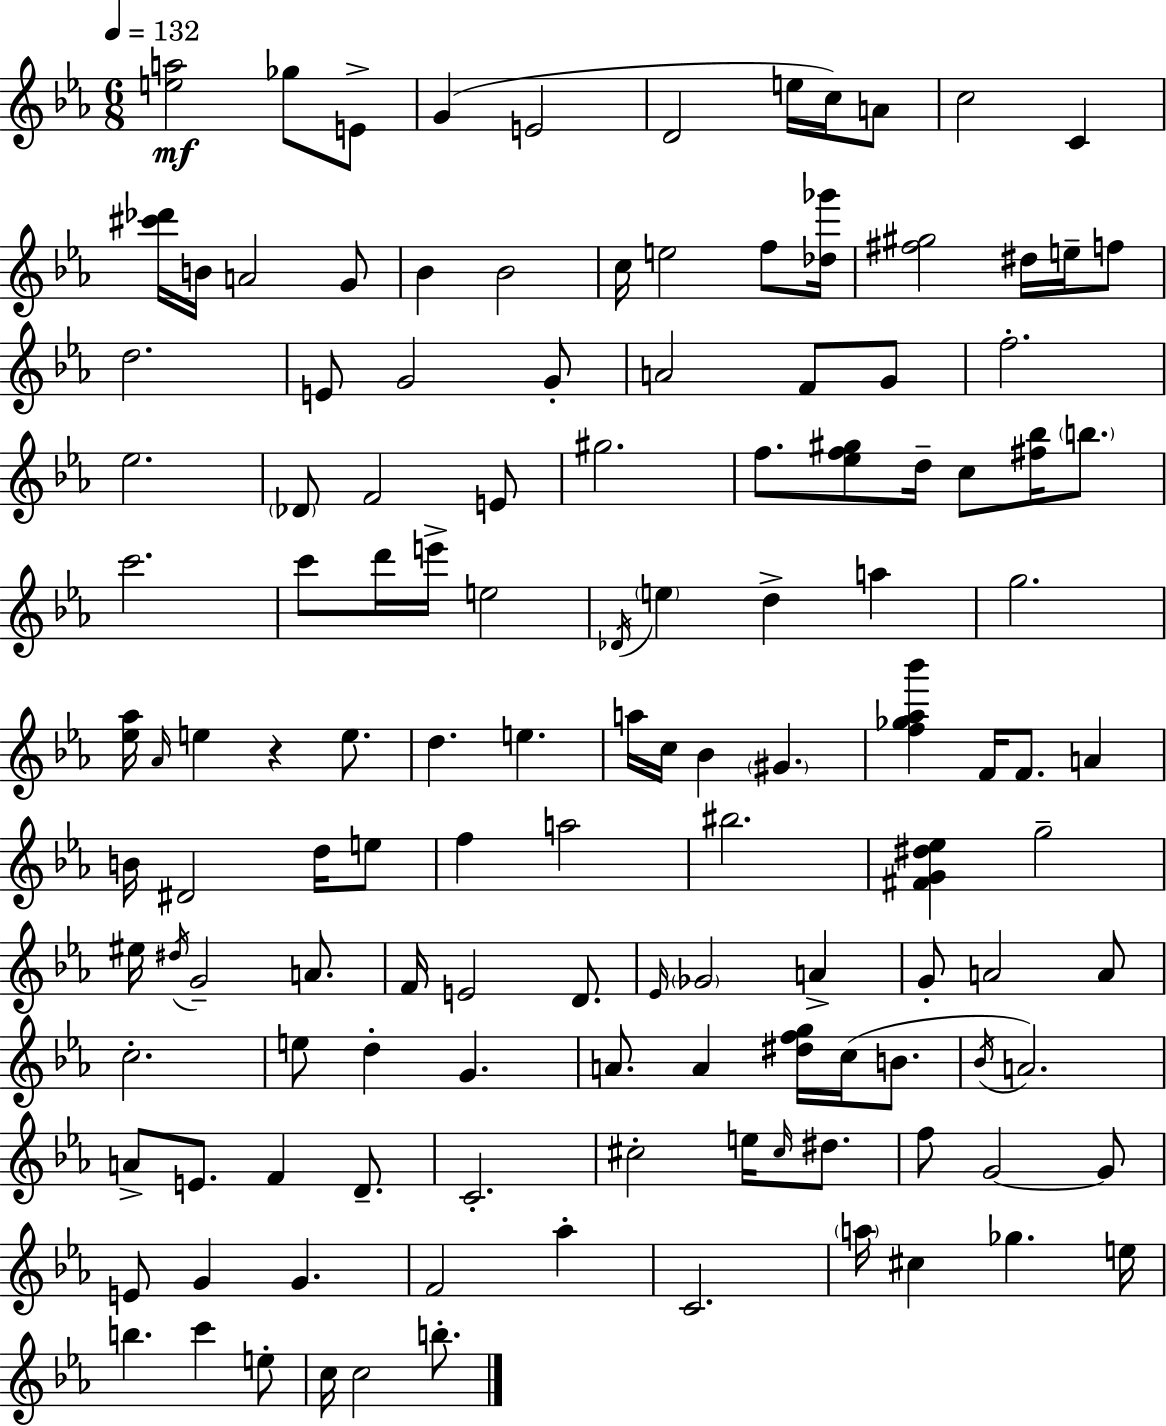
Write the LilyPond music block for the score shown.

{
  \clef treble
  \numericTimeSignature
  \time 6/8
  \key c \minor
  \tempo 4 = 132
  <e'' a''>2\mf ges''8 e'8-> | g'4( e'2 | d'2 e''16 c''16) a'8 | c''2 c'4 | \break <cis''' des'''>16 b'16 a'2 g'8 | bes'4 bes'2 | c''16 e''2 f''8 <des'' ges'''>16 | <fis'' gis''>2 dis''16 e''16-- f''8 | \break d''2. | e'8 g'2 g'8-. | a'2 f'8 g'8 | f''2.-. | \break ees''2. | \parenthesize des'8 f'2 e'8 | gis''2. | f''8. <ees'' f'' gis''>8 d''16-- c''8 <fis'' bes''>16 \parenthesize b''8. | \break c'''2. | c'''8 d'''16 e'''16-> e''2 | \acciaccatura { des'16 } \parenthesize e''4 d''4-> a''4 | g''2. | \break <ees'' aes''>16 \grace { aes'16 } e''4 r4 e''8. | d''4. e''4. | a''16 c''16 bes'4 \parenthesize gis'4. | <f'' ges'' aes'' bes'''>4 f'16 f'8. a'4 | \break b'16 dis'2 d''16 e''8 | f''4 a''2 | bis''2. | <fis' g' dis'' ees''>4 g''2-- | \break eis''16 \acciaccatura { dis''16 } g'2-- a'8. | f'16 e'2 d'8. | \grace { ees'16 } \parenthesize ges'2 a'4-> | g'8-. a'2 a'8 | \break c''2.-. | e''8 d''4-. g'4. | a'8. a'4 <dis'' f'' g''>16 c''16( b'8. | \acciaccatura { bes'16 }) a'2. | \break a'8-> e'8. f'4 d'8.-- | c'2.-. | cis''2-. e''16 \grace { cis''16 } dis''8. | f''8 g'2~ g'8 | \break e'8 g'4 g'4. | f'2 aes''4-. | c'2. | \parenthesize a''16 cis''4 ges''4. e''16 | \break b''4. c'''4 e''8-. | c''16 c''2 b''8.-. | \bar "|."
}